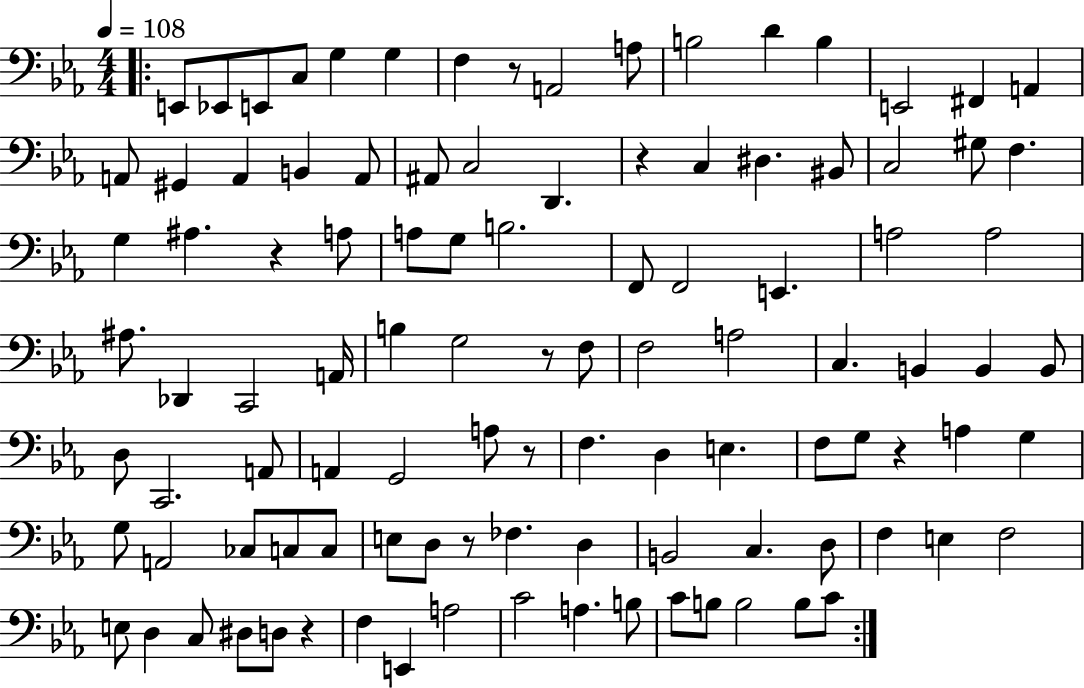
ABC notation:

X:1
T:
M:4/4
L:1/8
Q:1/4=108
K:Eb clef=bass
|: =E,, _E,, =E,, C, G,2 G,2 | F,2 z =A,,4 =A, | =B,4 D2 =B,2 | =E,,4 ^F,,2 =A,,2 |
=A,, ^G,,2 =A,,2 =B,,2 =A,, | ^A,, C,4 D,,3 | z2 C,2 ^D,3 ^B,, | C,4 ^G, F,3 |
G,2 ^A,3 z2 =A, | =A, G, =B,6 | F,, F,,4 =E,,3 | =A,4 =A,4 |
^A,3/2 _D,,2 C,,4 =A,,/2 | =B,2 G,4 z F, | F,4 =A,4 | C,3 =B,,2 =B,,2 =B,, |
D, C,,6 =A,, | =A,,2 G,,4 =A, z | F,3 D,2 =E,3 | F, G, z2 =A,2 G,2 |
G, =A,,4 _C, =C, =C, | =E, D, z _F,3 D,2 | =B,,4 C,3 D, | F,2 =E,2 F,4 |
=E, D,2 C, ^D, =D, z2 | F,2 =E,,2 =A,4 | C4 =A,3 =B, | C =B, =B,4 =B, C :|